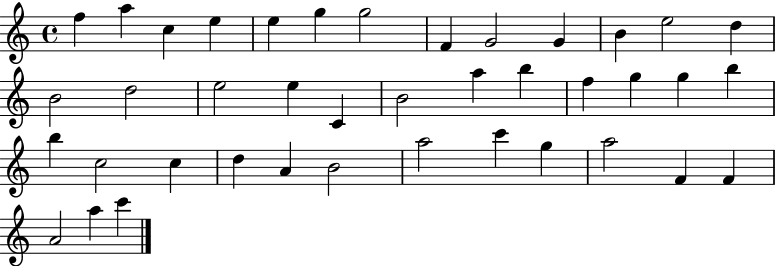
{
  \clef treble
  \time 4/4
  \defaultTimeSignature
  \key c \major
  f''4 a''4 c''4 e''4 | e''4 g''4 g''2 | f'4 g'2 g'4 | b'4 e''2 d''4 | \break b'2 d''2 | e''2 e''4 c'4 | b'2 a''4 b''4 | f''4 g''4 g''4 b''4 | \break b''4 c''2 c''4 | d''4 a'4 b'2 | a''2 c'''4 g''4 | a''2 f'4 f'4 | \break a'2 a''4 c'''4 | \bar "|."
}